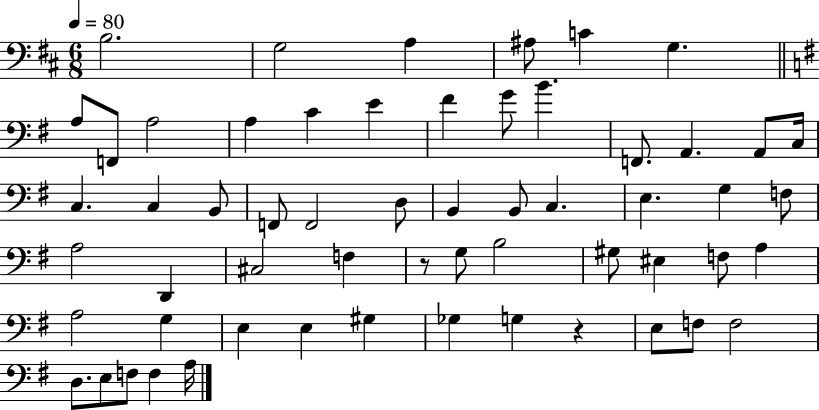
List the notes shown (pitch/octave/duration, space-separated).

B3/h. G3/h A3/q A#3/e C4/q G3/q. A3/e F2/e A3/h A3/q C4/q E4/q F#4/q G4/e B4/q. F2/e. A2/q. A2/e C3/s C3/q. C3/q B2/e F2/e F2/h D3/e B2/q B2/e C3/q. E3/q. G3/q F3/e A3/h D2/q C#3/h F3/q R/e G3/e B3/h G#3/e E#3/q F3/e A3/q A3/h G3/q E3/q E3/q G#3/q Gb3/q G3/q R/q E3/e F3/e F3/h D3/e. E3/e F3/e F3/q A3/s